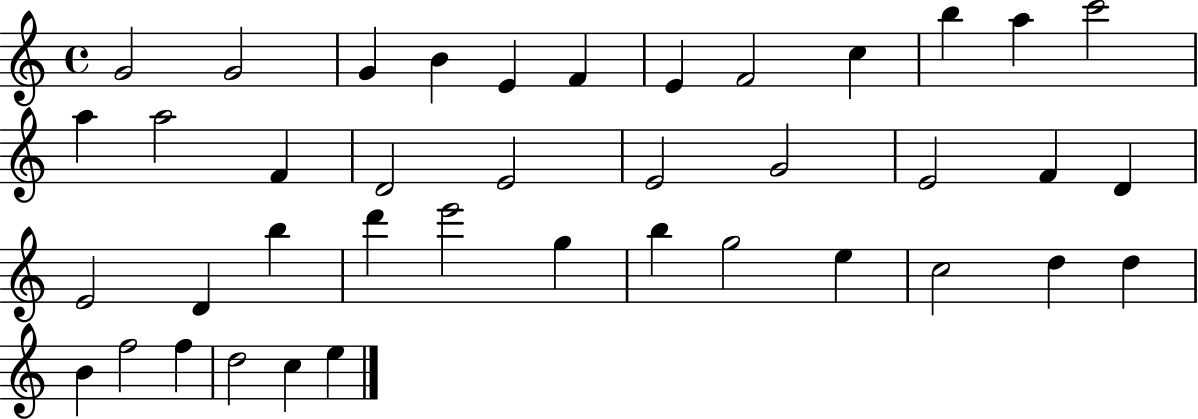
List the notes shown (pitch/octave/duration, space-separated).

G4/h G4/h G4/q B4/q E4/q F4/q E4/q F4/h C5/q B5/q A5/q C6/h A5/q A5/h F4/q D4/h E4/h E4/h G4/h E4/h F4/q D4/q E4/h D4/q B5/q D6/q E6/h G5/q B5/q G5/h E5/q C5/h D5/q D5/q B4/q F5/h F5/q D5/h C5/q E5/q